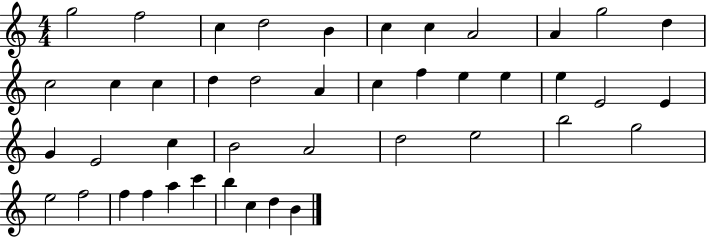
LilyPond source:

{
  \clef treble
  \numericTimeSignature
  \time 4/4
  \key c \major
  g''2 f''2 | c''4 d''2 b'4 | c''4 c''4 a'2 | a'4 g''2 d''4 | \break c''2 c''4 c''4 | d''4 d''2 a'4 | c''4 f''4 e''4 e''4 | e''4 e'2 e'4 | \break g'4 e'2 c''4 | b'2 a'2 | d''2 e''2 | b''2 g''2 | \break e''2 f''2 | f''4 f''4 a''4 c'''4 | b''4 c''4 d''4 b'4 | \bar "|."
}